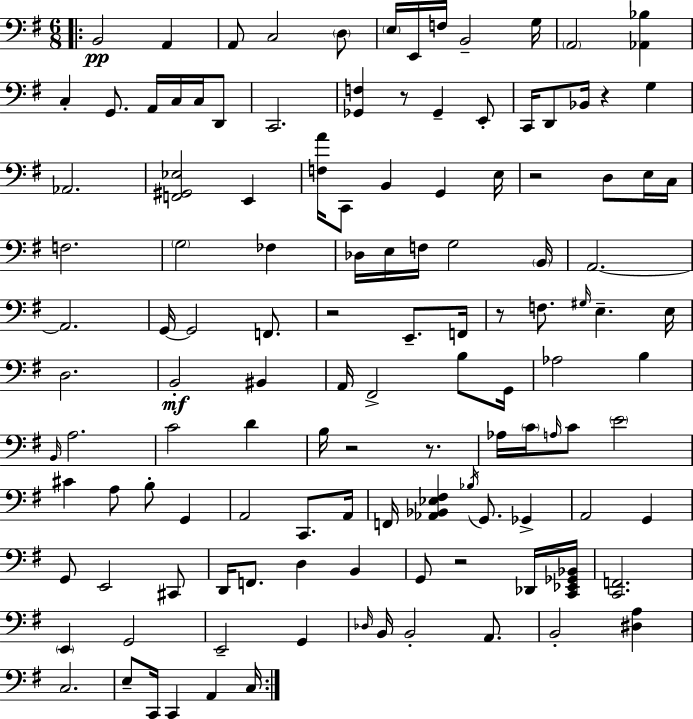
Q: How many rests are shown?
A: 8